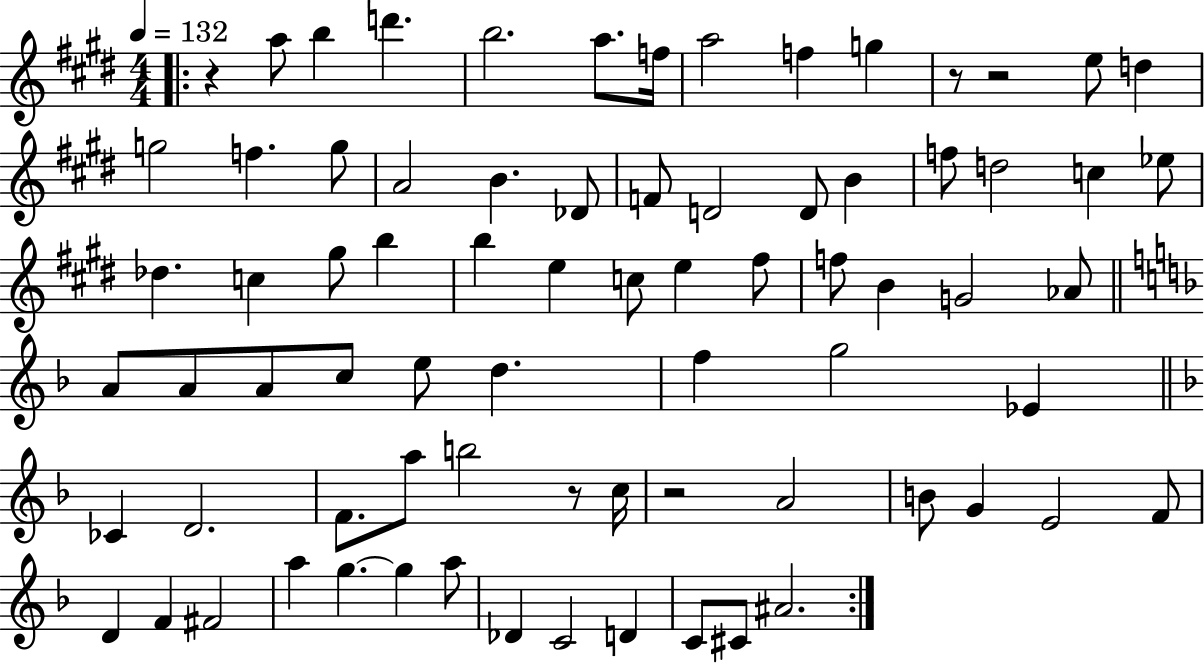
X:1
T:
M:4/4
L:1/8
Q:1/4=132
K:E
|: z2 a b2 =d'3 | b6 a3/2 =f/2 | a4 =f2 =g2 | z z4 e =d2 |
=g4 =f3 =g | A4 B3 _D | =F =D4 =D B2 | =f =d4 =c2 _e |
_d3 =c2 g b2 | b2 e2 =c e2 f | =f B2 =G4 _A ||
K:F
A A A c e d3 | f2 g4 _E2 ||
K:Dm
_C2 D6 | F3/2 a =b4 z c/2 | z4 A4 | =B G2 E4 F |
D2 F2 ^F4 | a2 g3- g2 a | _D2 C4 =D2 | C ^C ^A6 :|